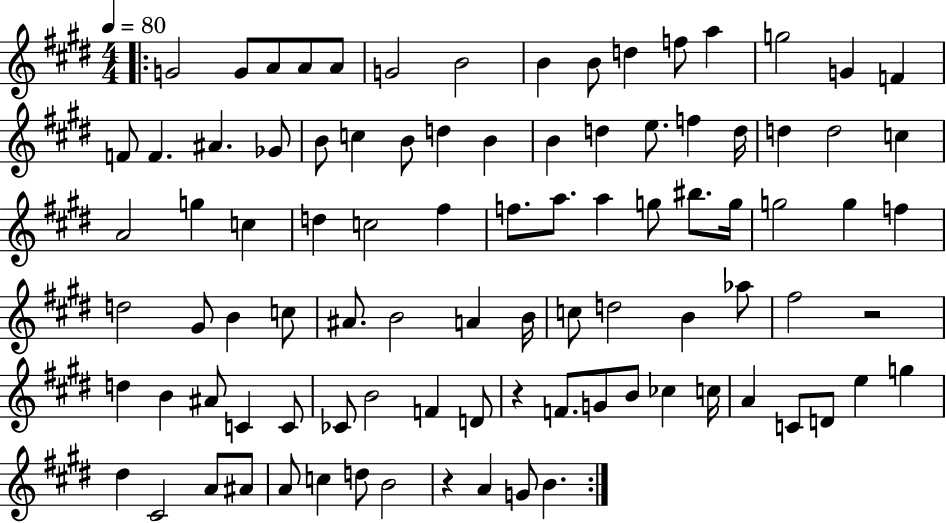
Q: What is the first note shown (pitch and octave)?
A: G4